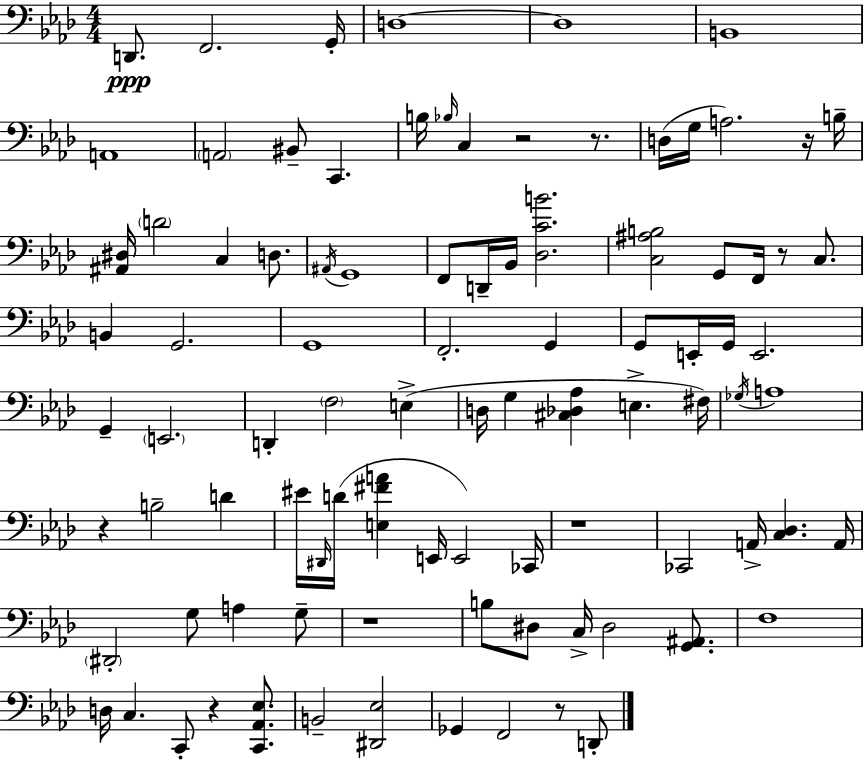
X:1
T:
M:4/4
L:1/8
K:Ab clef=bass
!ppp!=D,,3/2 F,,6 .G,,/2 | =D,8- | =D,8 | =B,,8 |
=A,,8 | =A,,4 !tenuto!^B,, C,,3 | =B,/2 {_B,/2} C,2 z4 z3/2 | (=D,/2 G,/2 =A,6) z/2 !tenuto!=B,/2 |
[^A,,^D,]/2 =D4 C,2 =D,3/2 | {/^A,,/2} G,,8 | F,, !tenuto!=D,,/2 B,,/2 [_D,C=B]6 | [C,^A,=B,]4 G,, F,,/2 z C,3/2 |
=B,,2 G,,6 | G,,8 | .F,,6 G,,2 | G,, .=E,,/2 G,,/2 =E,,6 |
!tenuto!G,,2 =E,,6 | .=D,,2 F,4 (!accent!=E,2 | =D,/2 G,2 [^C,_D,A,]2 !accent!=E,3 ^F,/2) | {/_G,/2} =A,8 |
z2 !tenuto!=B,4 =D2 | ^E/2 {^D,,/2} (=D/2 [=E,^F=A]2 =E,,/2 =E,,4) _C,,/2 | z8 | _C,,4 !accent!=A,,/2 [=C,D,]3 =A,,/2 |
.^D,,4 G, =A,2 !tenuto!G, | z8 | =B, ^D, !accent!C,/2 ^D,4 [G,,^A,,]3/2 | F,8 |
=D,/2 C,3 .C,, z2 [C,,A,,E,]3/2 | !tenuto!=B,,4 [^D,,E,]4 | _G,,2 F,,4 z .=D,, |]